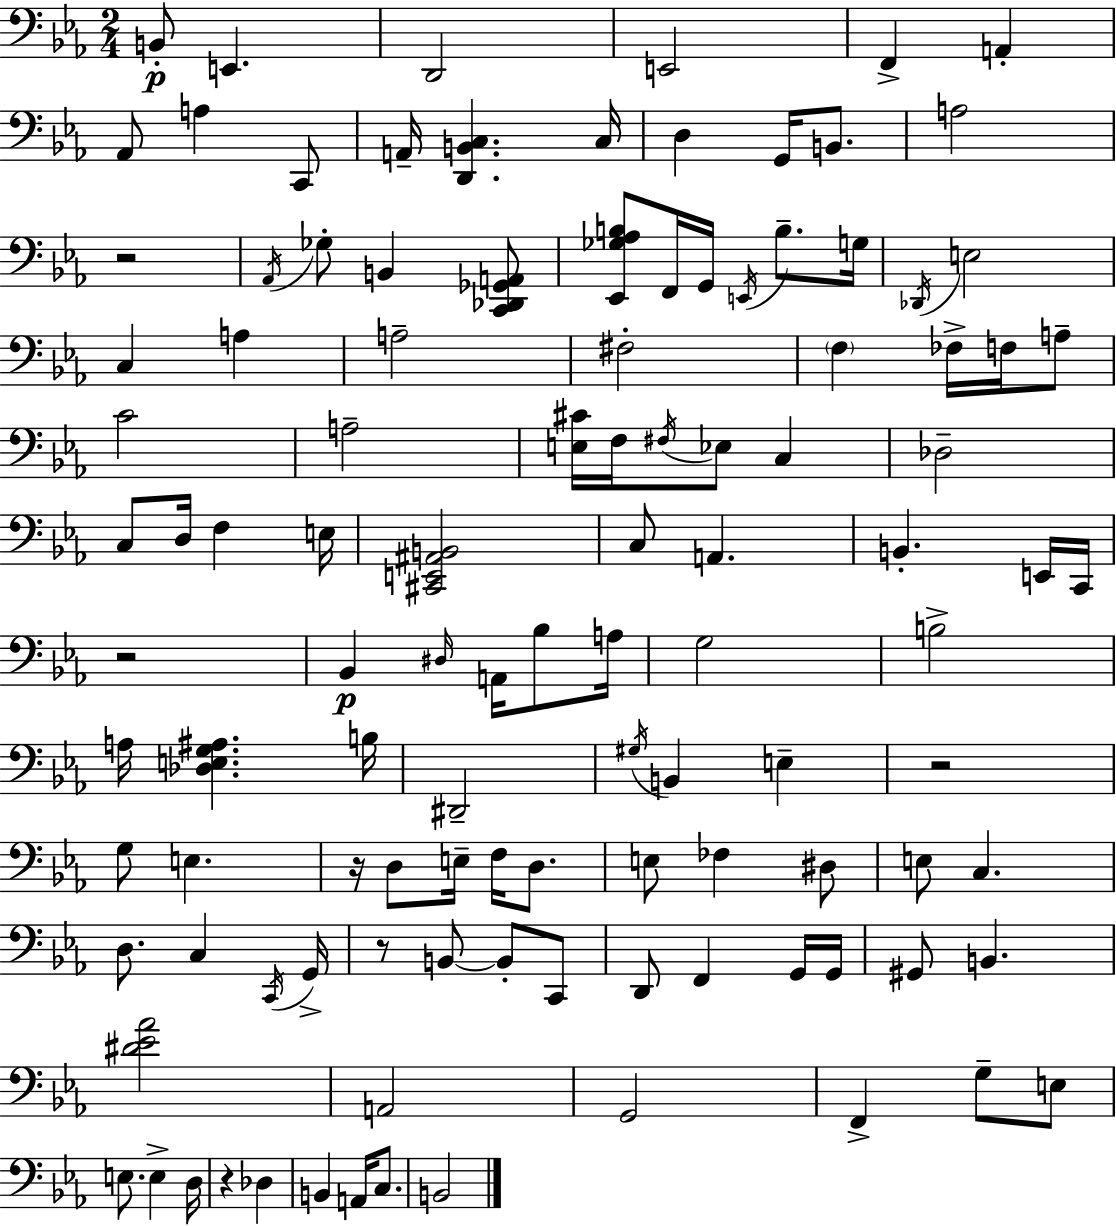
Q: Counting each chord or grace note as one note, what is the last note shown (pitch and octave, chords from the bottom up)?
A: B2